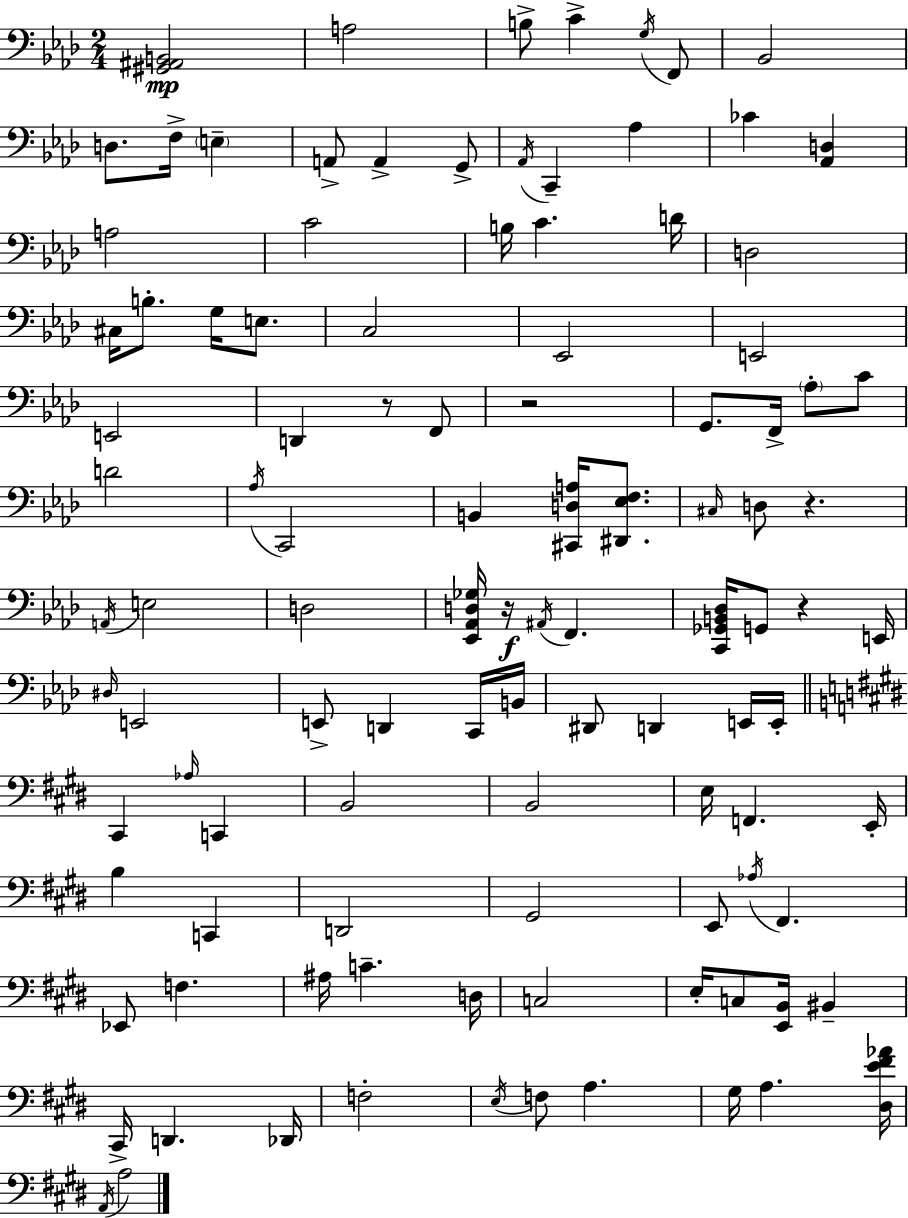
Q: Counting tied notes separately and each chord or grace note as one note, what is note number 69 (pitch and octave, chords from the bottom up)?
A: B2